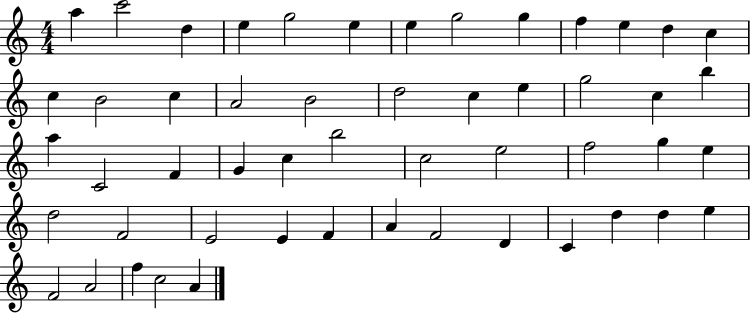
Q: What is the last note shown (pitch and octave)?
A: A4